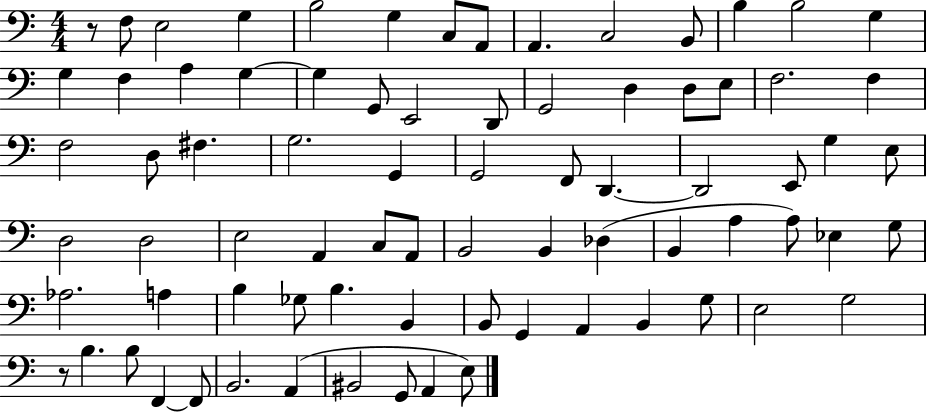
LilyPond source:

{
  \clef bass
  \numericTimeSignature
  \time 4/4
  \key c \major
  r8 f8 e2 g4 | b2 g4 c8 a,8 | a,4. c2 b,8 | b4 b2 g4 | \break g4 f4 a4 g4~ | g4 g,8 e,2 d,8 | g,2 d4 d8 e8 | f2. f4 | \break f2 d8 fis4. | g2. g,4 | g,2 f,8 d,4.~ | d,2 e,8 g4 e8 | \break d2 d2 | e2 a,4 c8 a,8 | b,2 b,4 des4( | b,4 a4 a8) ees4 g8 | \break aes2. a4 | b4 ges8 b4. b,4 | b,8 g,4 a,4 b,4 g8 | e2 g2 | \break r8 b4. b8 f,4~ f,8 | b,2. a,4( | bis,2 g,8 a,4 e8) | \bar "|."
}